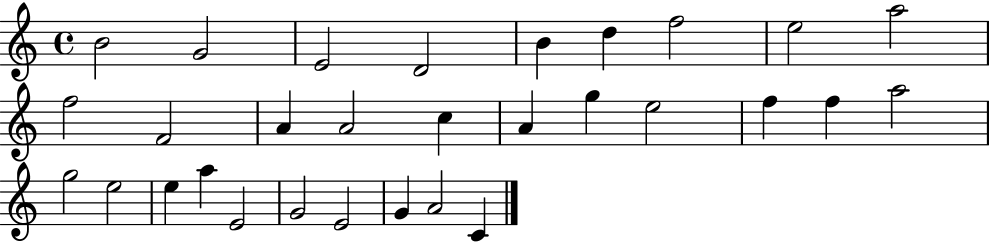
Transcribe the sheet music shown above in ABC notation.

X:1
T:
M:C
L:1/8
K:C
B4 G4 | E4 D4 | B2 d2 f4 | e4 a4 |
f4 F4 | A2 A4 c2 | A2 g2 e4 | f2 f2 a4 |
g4 e4 | e2 a2 E4 | G4 E4 | G2 A4 C2 |]